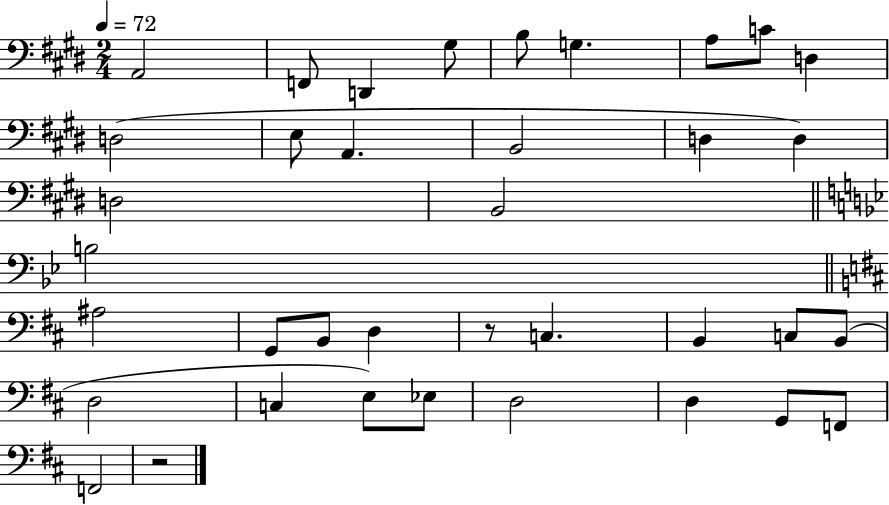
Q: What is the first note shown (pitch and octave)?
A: A2